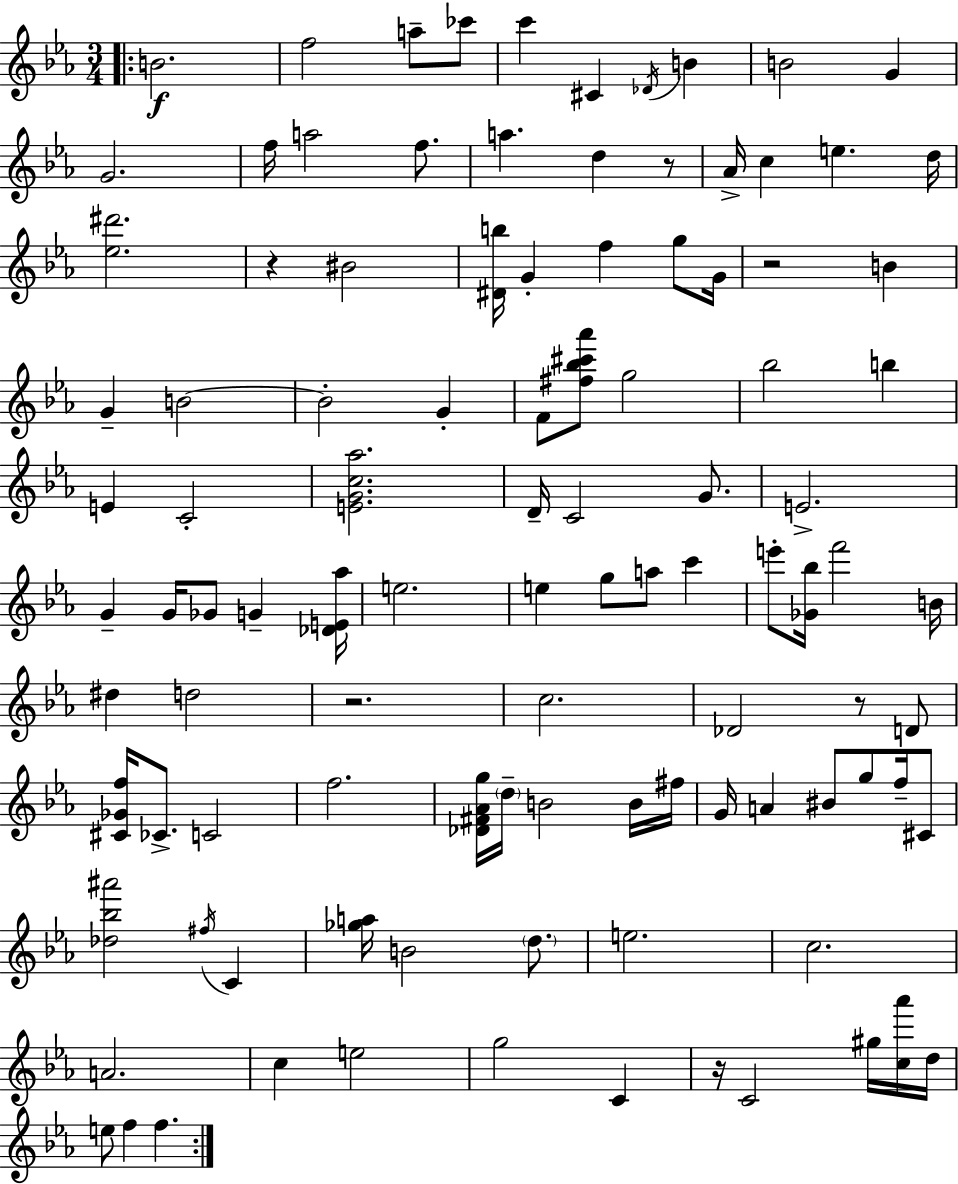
X:1
T:
M:3/4
L:1/8
K:Eb
|: !f!=B6 | f4 !tenuto!=a _c' | c'2 ^C2 {/_D/2} =B2 | =B4 G2 |
G6 | f/2 =a4 f3/2 | =a3 d2 z | !accent!A/2 c2 =e3 d/2 |
[e^d']6 | z2 ^B4 | [^D=b]/2 .G2 f2 g G/2 | z4 =B2 |
!tenuto!G2 =B4- | .=B4 .G2 | F [^fb^c'a'] g4 | b4 =b2 |
=E2 .C4 | [=EGca]6 | !tenuto!D/2 C4 G3/2 | !accent!=E6 |
!tenuto!G2 G/2 _G !tenuto!=G2 [_D=Ea]/2 | =e6 | =e2 g =a c'2 | .=e' [_Gb]/2 f'4 =B/2 |
^d2 =d4 | z6 | c6 | _D4 z =D |
[^C_Gf]/2 !accent!_C3/2 =C4 | f6 | [_D^FAg]/2 !tenuto!=d/2 =B4 =B/2 ^f/2 | G/2 =A2 ^B g !tenuto!f/2 ^C |
[_db^a']4 {/^f/2} C2 | [_g=a]/2 =B4 d3/2 | =e6 | c6 |
=A6 | c2 =e4 | g4 C2 | z/2 C4 ^g/2 [ca']/2 d/2 |
=e f2 f3 :|